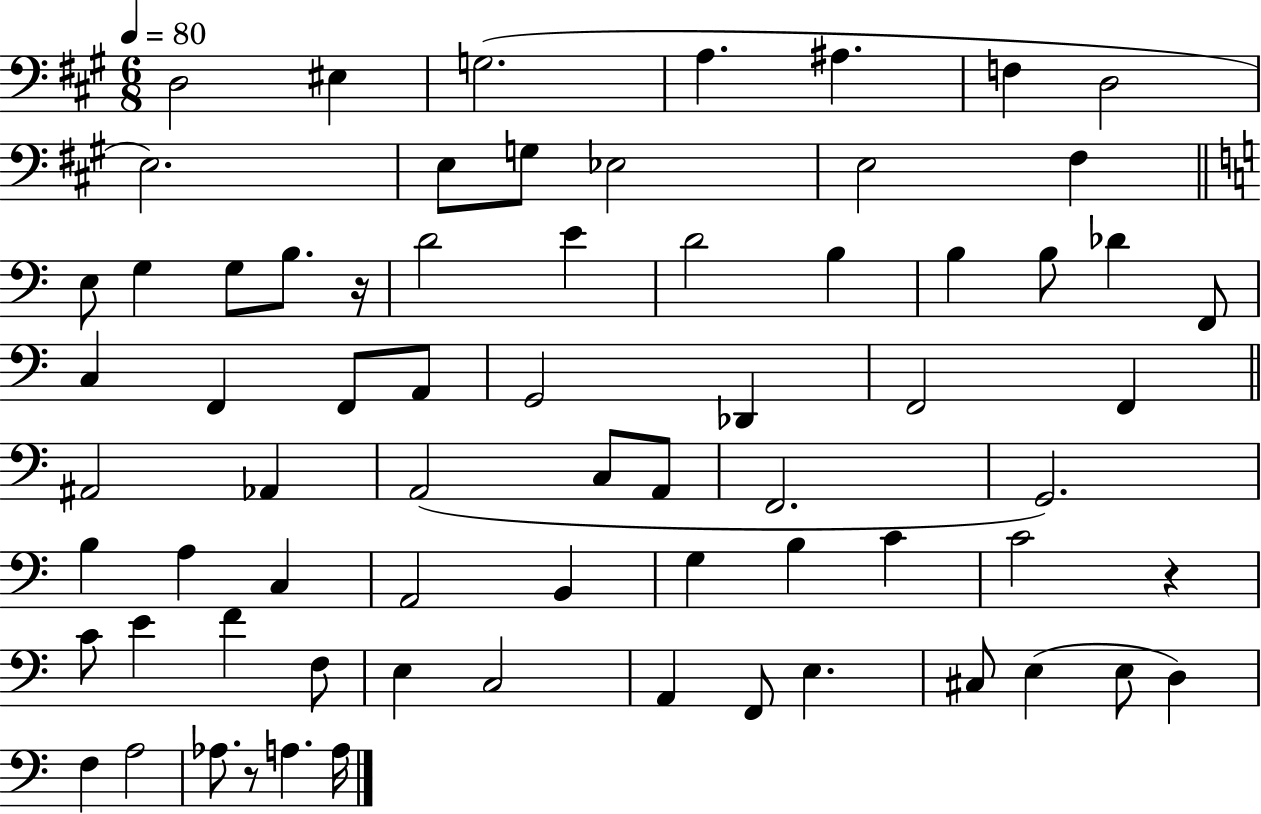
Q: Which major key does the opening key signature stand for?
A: A major